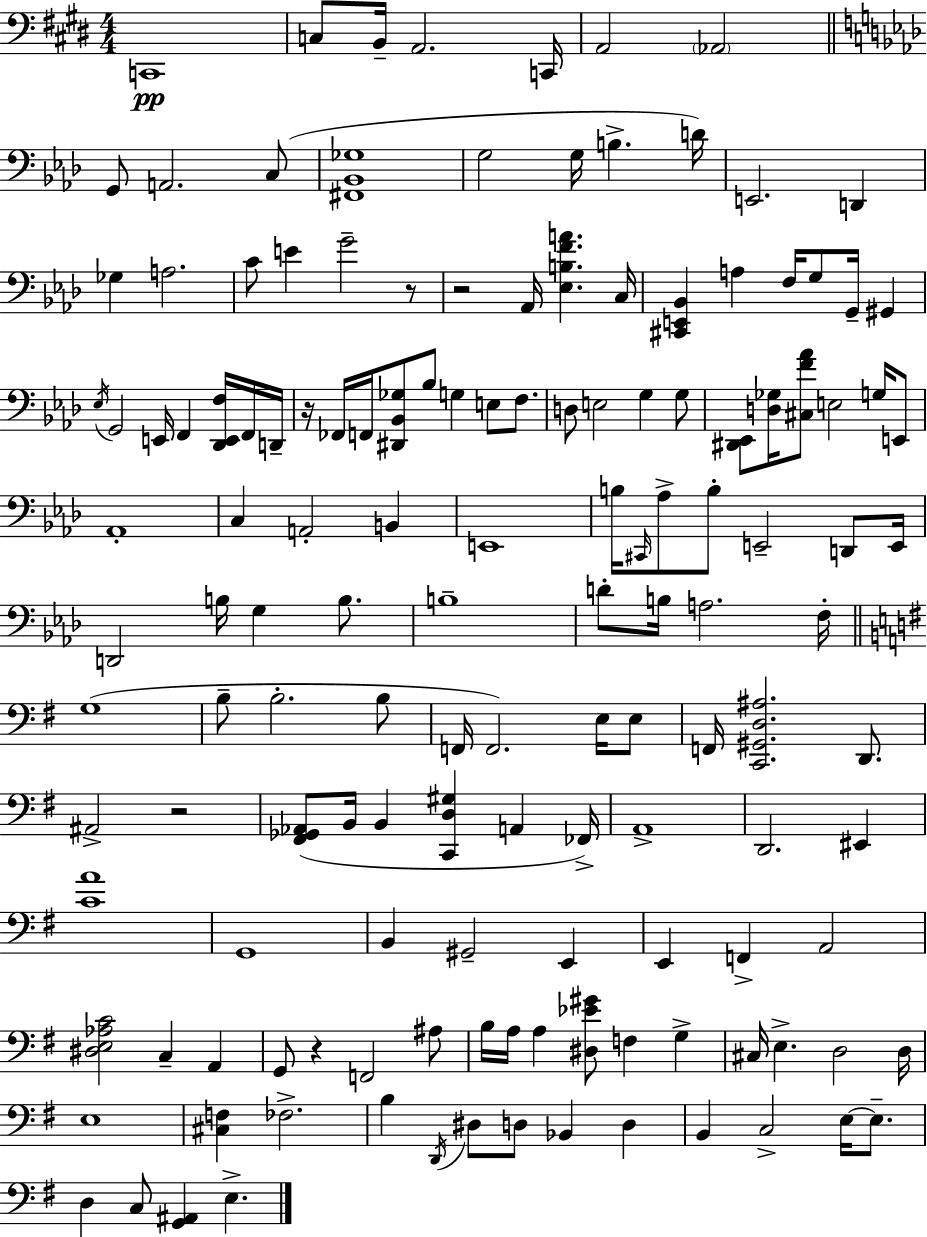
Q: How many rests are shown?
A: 5